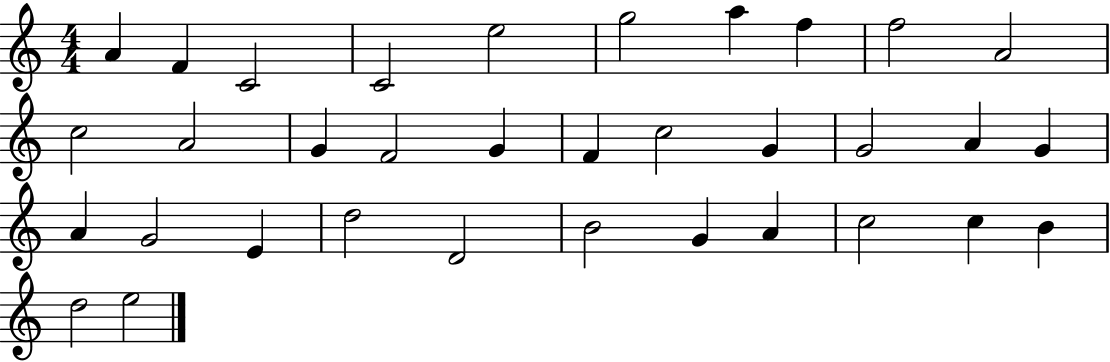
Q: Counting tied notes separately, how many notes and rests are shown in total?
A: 34